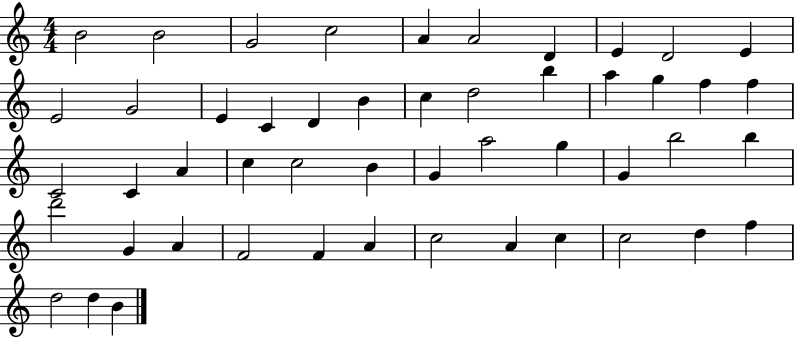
B4/h B4/h G4/h C5/h A4/q A4/h D4/q E4/q D4/h E4/q E4/h G4/h E4/q C4/q D4/q B4/q C5/q D5/h B5/q A5/q G5/q F5/q F5/q C4/h C4/q A4/q C5/q C5/h B4/q G4/q A5/h G5/q G4/q B5/h B5/q D6/h G4/q A4/q F4/h F4/q A4/q C5/h A4/q C5/q C5/h D5/q F5/q D5/h D5/q B4/q